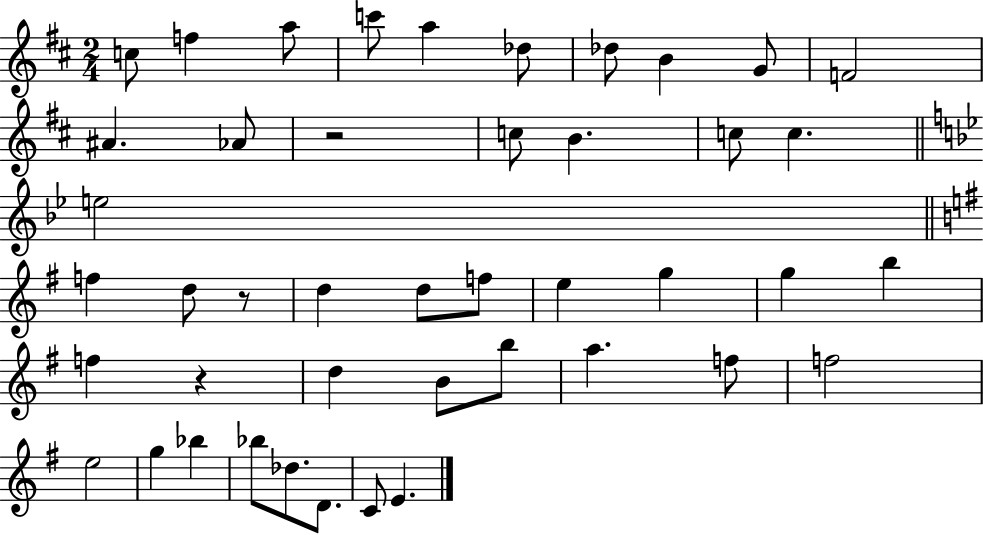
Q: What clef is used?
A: treble